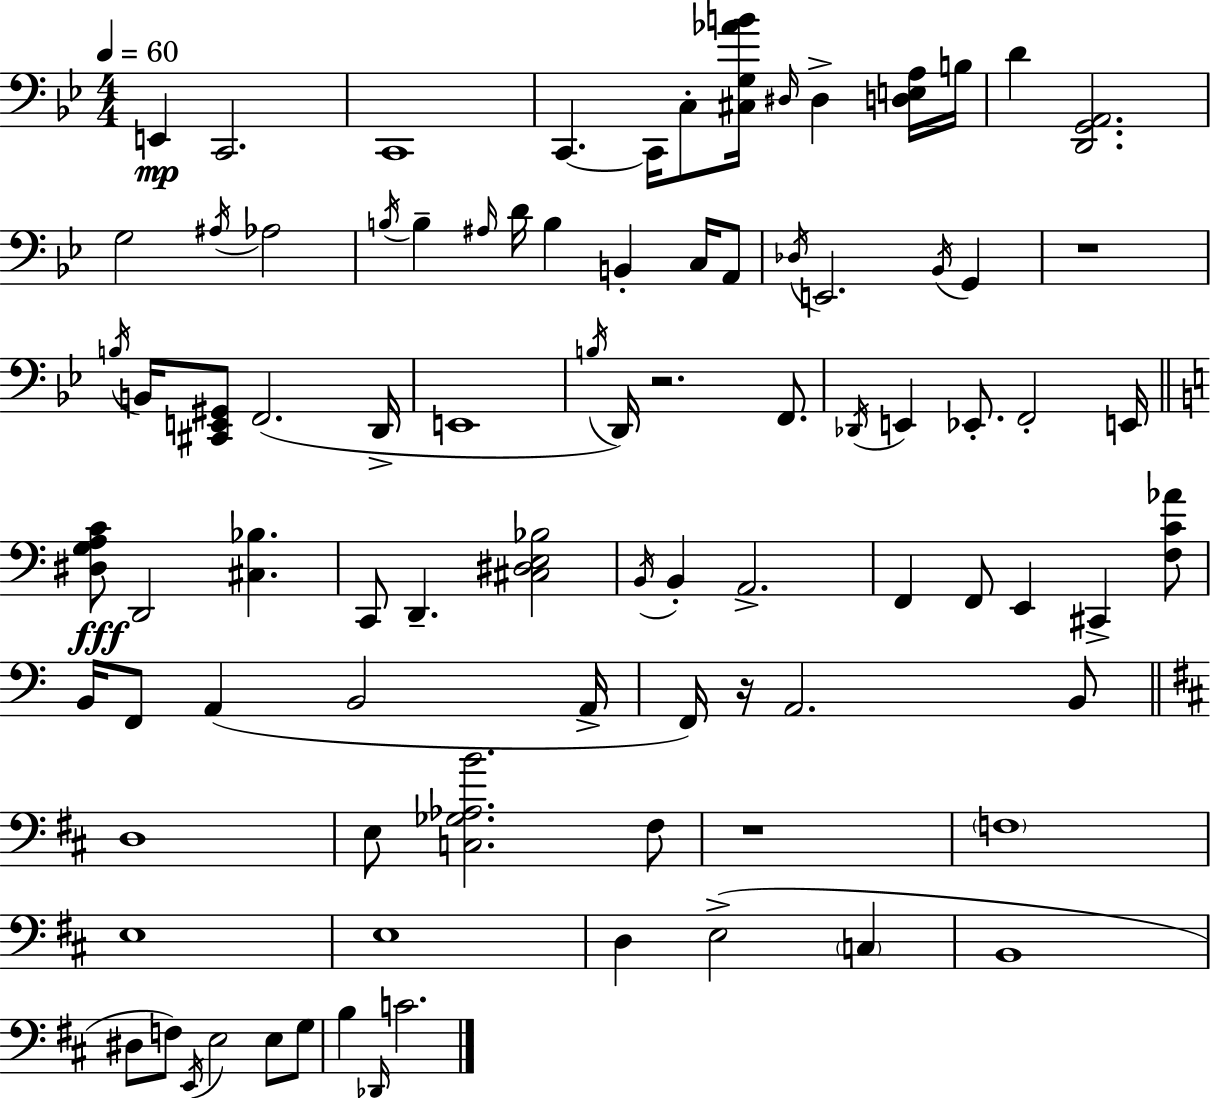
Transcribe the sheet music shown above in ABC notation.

X:1
T:
M:4/4
L:1/8
Q:1/4=60
K:Bb clef=bass
!mp!=E,,2 C,,6 | C,,8 | C,,3- C,,/2 .C, [^C,G,_A=B]/2 {^D,/2} !accent!^D,2 [=D,=E,=A,]/2 =B,/2 | D2 [D,,G,,A,,]6 |
G,4 {/^A,/2} _A,4 | {/=B,/2} !tenuto!=B,2 {^A,/2} D/2 =B,2 .=B,,2 C,/2 =A,, | {/_D,/2} =E,,6 {/B,,/2} G,,2 | z8 |
{/=B,/2} =B,,/2 [^C,,=E,,^G,,] (F,,6 !accent!D,,/2 | =E,,8 | {/=B,/2} D,,/2) z6 F,,3/2 | {/_D,,/2} =E,,2 ._E,,3/2 .F,,4 =E,,/2 ||
K:C clef=bass
!fff![^D,G,A,C] =D,,4 [^C,_B,]3 | C,, !tenuto!D,,3 [^C,^D,E,_B,]4 | {/B,,/2} .B,,2 !accent!A,,6 | F,,2 F,, E,,2 !accent!^C,,2 [F,=C_A] |
B,,/2 F,, (A,,2 B,,4 !accent!A,,/2 | F,,/2) z/2 A,,6 B,, ||
K:D clef=bass
D,8 | E, [=C,_G,_A,B]6 F, | z8 | =F,8 |
E,8 | E,8 | D,2 (!accent!E,4 =C,2 | B,,8 |
^D, =F,) {/E,,/2} E,4 E, G, | B,2 {_D,,/2} =C6 |]